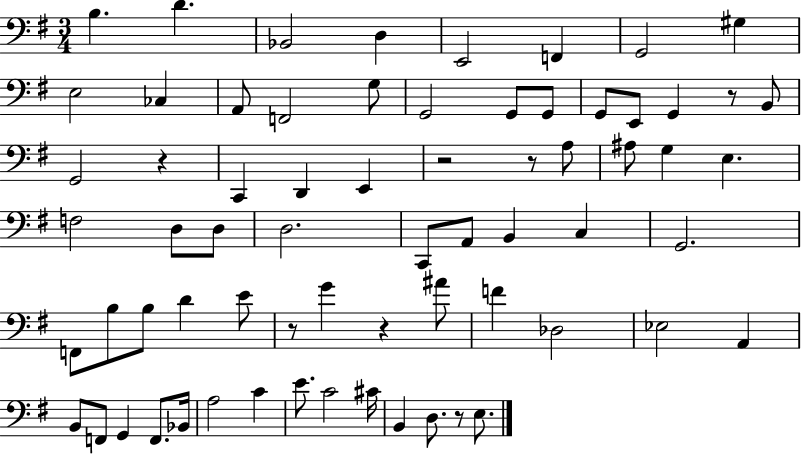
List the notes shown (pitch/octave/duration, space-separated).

B3/q. D4/q. Bb2/h D3/q E2/h F2/q G2/h G#3/q E3/h Cb3/q A2/e F2/h G3/e G2/h G2/e G2/e G2/e E2/e G2/q R/e B2/e G2/h R/q C2/q D2/q E2/q R/h R/e A3/e A#3/e G3/q E3/q. F3/h D3/e D3/e D3/h. C2/e A2/e B2/q C3/q G2/h. F2/e B3/e B3/e D4/q E4/e R/e G4/q R/q A#4/e F4/q Db3/h Eb3/h A2/q B2/e F2/e G2/q F2/e. Bb2/s A3/h C4/q E4/e. C4/h C#4/s B2/q D3/e. R/e E3/e.